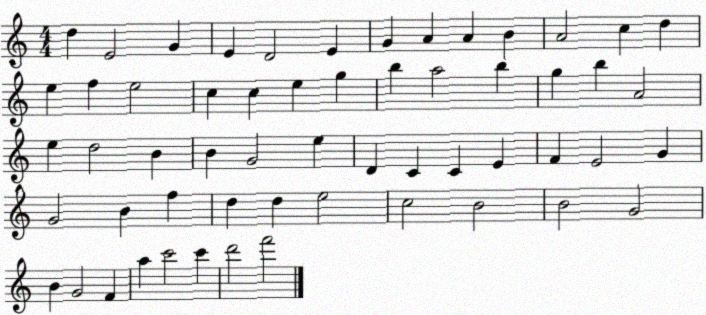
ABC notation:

X:1
T:
M:4/4
L:1/8
K:C
d2 E4 G2 | E2 D4 E2 | G2 A2 A2 B2 | A4 c2 d2 |
e2 f2 e4 | c2 c2 e2 g2 | b2 a4 b2 | g2 b2 A4 |
e2 d4 B2 | B2 G4 e2 | D2 C2 C2 E2 | F2 E4 G2 |
G4 B2 f2 | d2 d2 e4 | c4 B4 | B4 G4 |
B2 G4 F2 | a2 c'4 c'2 | d'4 f'4 |]